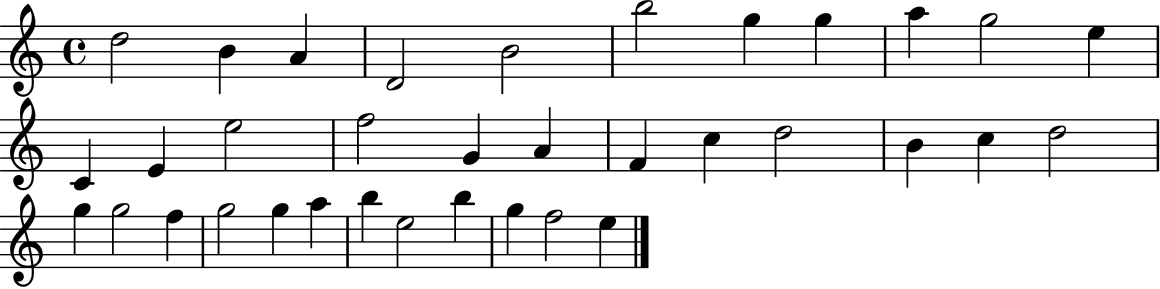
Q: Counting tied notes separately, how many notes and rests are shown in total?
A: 35